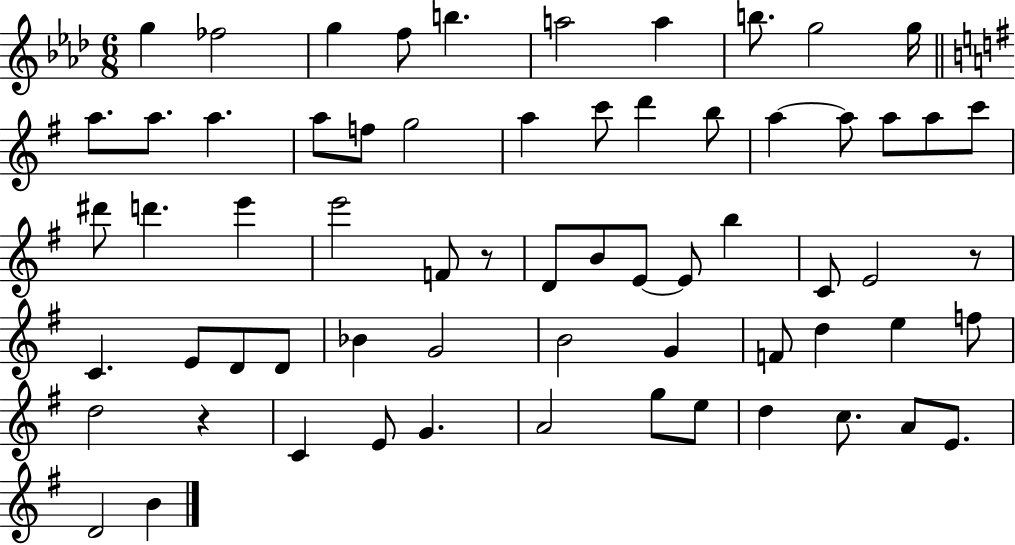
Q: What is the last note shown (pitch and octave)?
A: B4